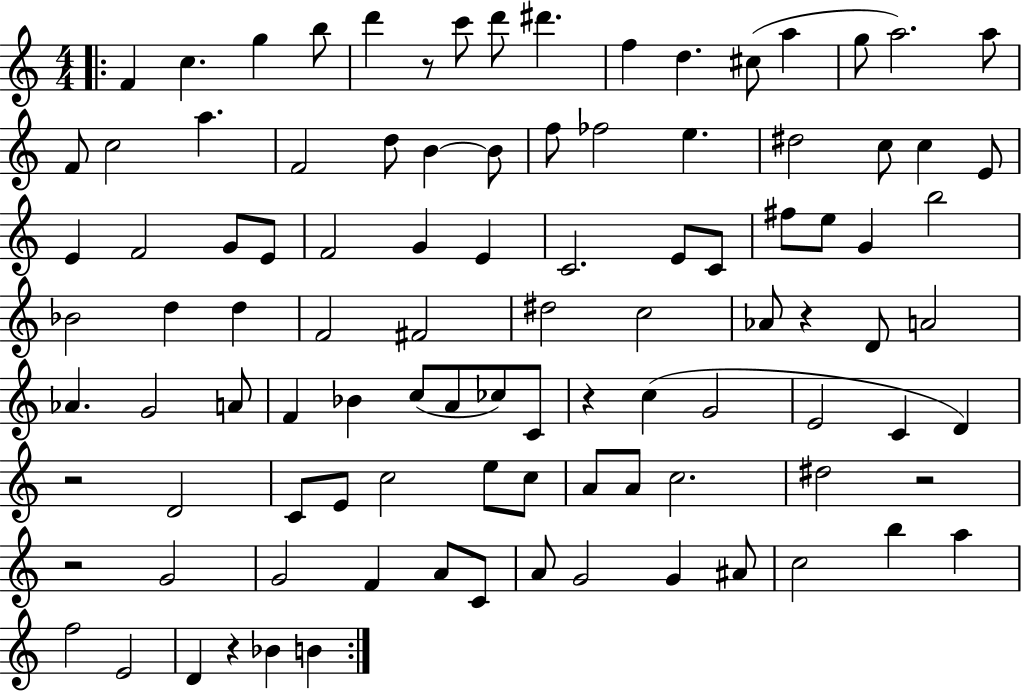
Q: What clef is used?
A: treble